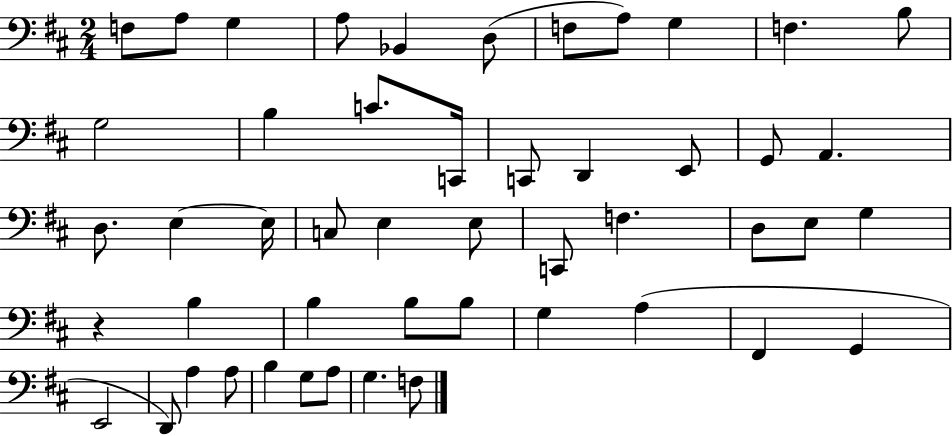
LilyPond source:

{
  \clef bass
  \numericTimeSignature
  \time 2/4
  \key d \major
  f8 a8 g4 | a8 bes,4 d8( | f8 a8) g4 | f4. b8 | \break g2 | b4 c'8. c,16 | c,8 d,4 e,8 | g,8 a,4. | \break d8. e4~ e16 | c8 e4 e8 | c,8 f4. | d8 e8 g4 | \break r4 b4 | b4 b8 b8 | g4 a4( | fis,4 g,4 | \break e,2 | d,8) a4 a8 | b4 g8 a8 | g4. f8 | \break \bar "|."
}